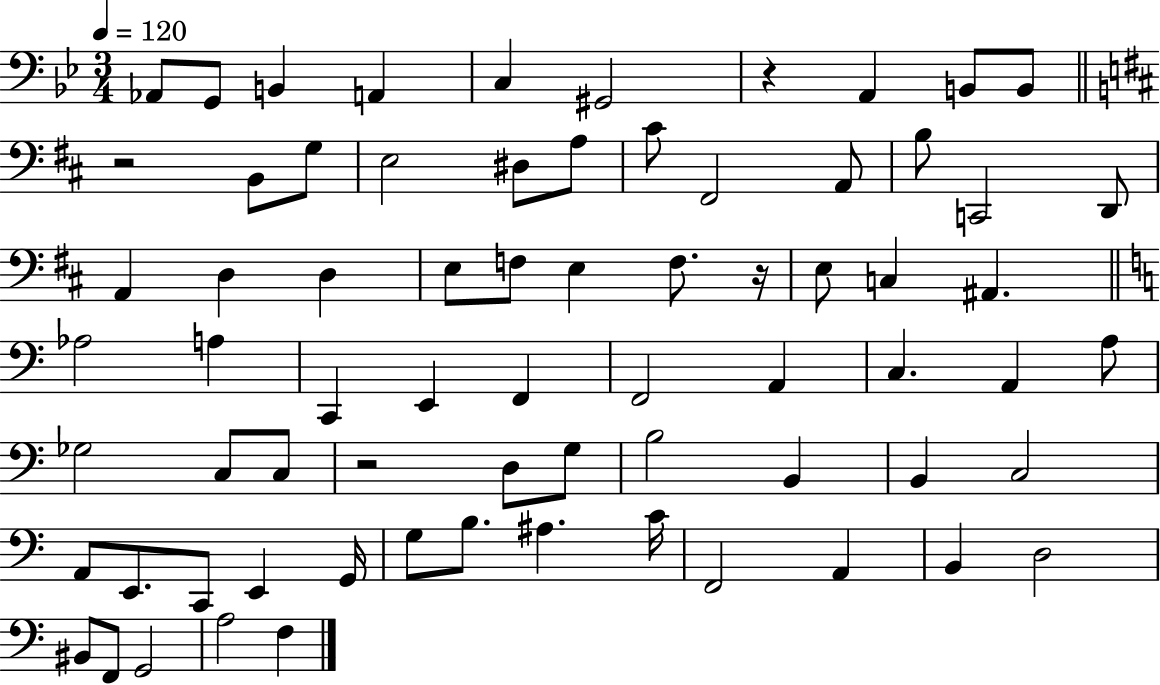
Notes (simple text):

Ab2/e G2/e B2/q A2/q C3/q G#2/h R/q A2/q B2/e B2/e R/h B2/e G3/e E3/h D#3/e A3/e C#4/e F#2/h A2/e B3/e C2/h D2/e A2/q D3/q D3/q E3/e F3/e E3/q F3/e. R/s E3/e C3/q A#2/q. Ab3/h A3/q C2/q E2/q F2/q F2/h A2/q C3/q. A2/q A3/e Gb3/h C3/e C3/e R/h D3/e G3/e B3/h B2/q B2/q C3/h A2/e E2/e. C2/e E2/q G2/s G3/e B3/e. A#3/q. C4/s F2/h A2/q B2/q D3/h B#2/e F2/e G2/h A3/h F3/q